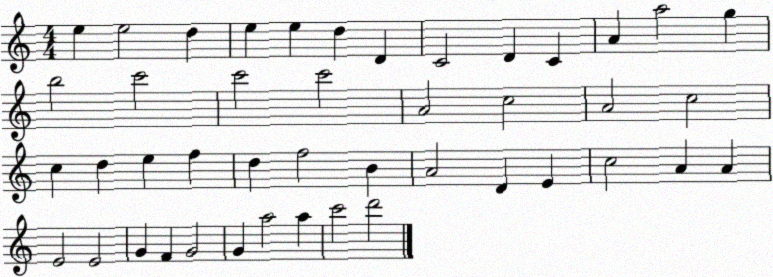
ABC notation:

X:1
T:
M:4/4
L:1/8
K:C
e2 e4 d2 | e2 e2 d2 D2 | C4 D2 C2 | A2 a4 g2 |
b4 c'4 | c'4 c'4 | A4 c4 | A4 c4 |
c2 d2 e2 f2 | d2 f4 B2 | A4 D2 E2 | c4 A2 A2 |
E4 E4 | G2 F2 G4 | G2 a4 a2 | c'4 d'4 |]